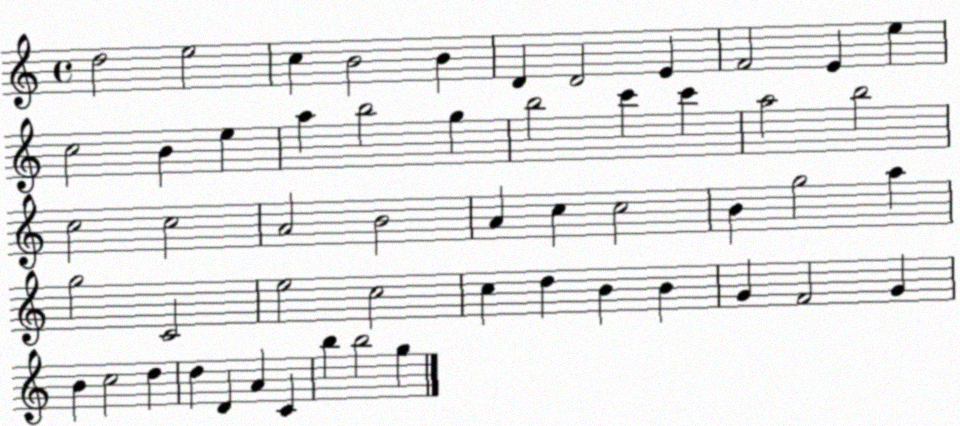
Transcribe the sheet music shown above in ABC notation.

X:1
T:
M:C
L:1/8
K:C
d4 e4 | c2 B4 B2 | D2 D4 E2 | F4 E2 e2 |
c4 B2 e2 | a2 b4 g2 | b4 c'2 c'2 | a4 b4 |
c4 c4 | A4 B4 | A2 c2 c4 | B2 g4 a2 |
g4 C4 | e4 c4 | c2 d2 B2 B2 | G2 F4 G2 |
B2 c4 d2 | d2 D2 A2 C2 | b2 b4 g2 |]